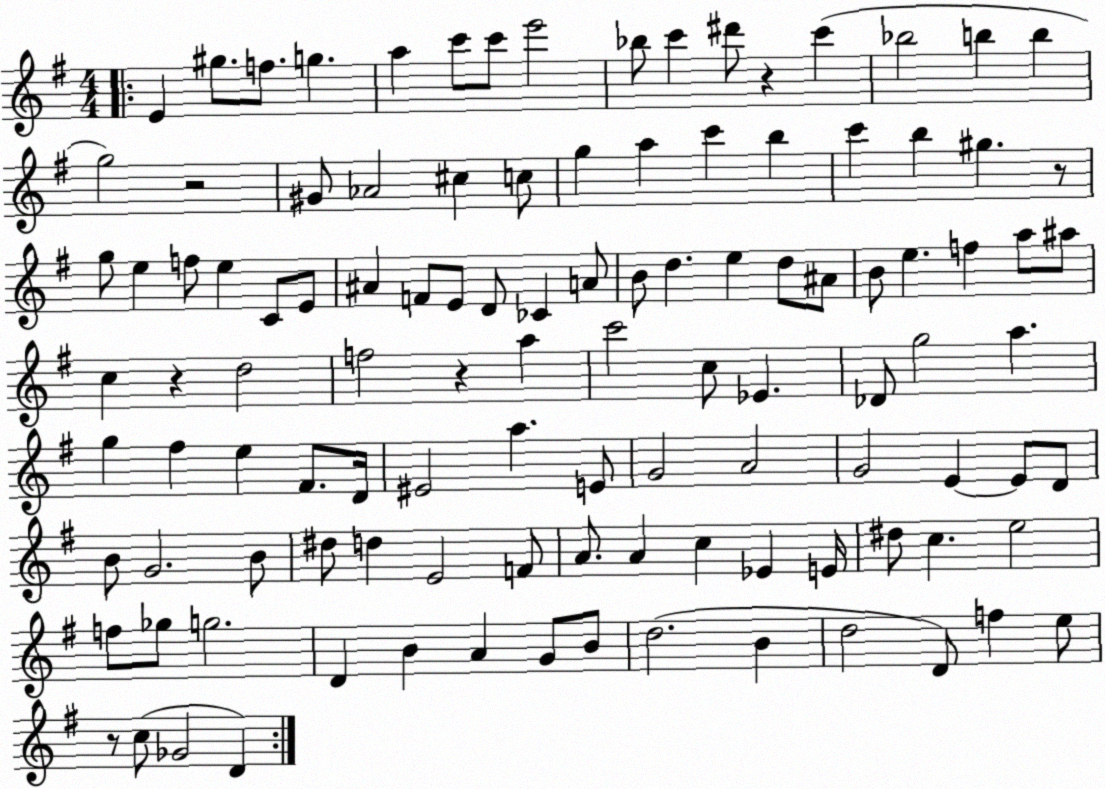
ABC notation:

X:1
T:
M:4/4
L:1/8
K:G
|: E2 ^g3/2 =f3/2 =g3 | a2 c' c' e'4 | _b c'2 ^d' z2 (c'2 | _b4 =b2 =b2 |
g4) z4 | ^G _A4 ^c2 =c | g2 a2 c'2 b2 | c'2 b2 ^g3 z |
g e2 =f e2 C E | ^A2 =F E D _C2 =A | B d3 e2 d ^A | B e3 =f2 a ^a |
c2 z2 d4 | =f4 z2 a2 | c'4 c _E3 | _D g4 a3 |
g2 f2 e2 F3/2 D/2 | ^E4 a3 =E | G4 A4 | G4 E2- E D |
B G6 B | ^d =d2 E4 =F | A3/2 A2 c2 _E2 =E/2 | ^d c3 e4 |
=f _g =g6 | D2 B2 A2 G B | (d6 B2 | d4 D) =f2 e |
z (c _G4 D2) :|